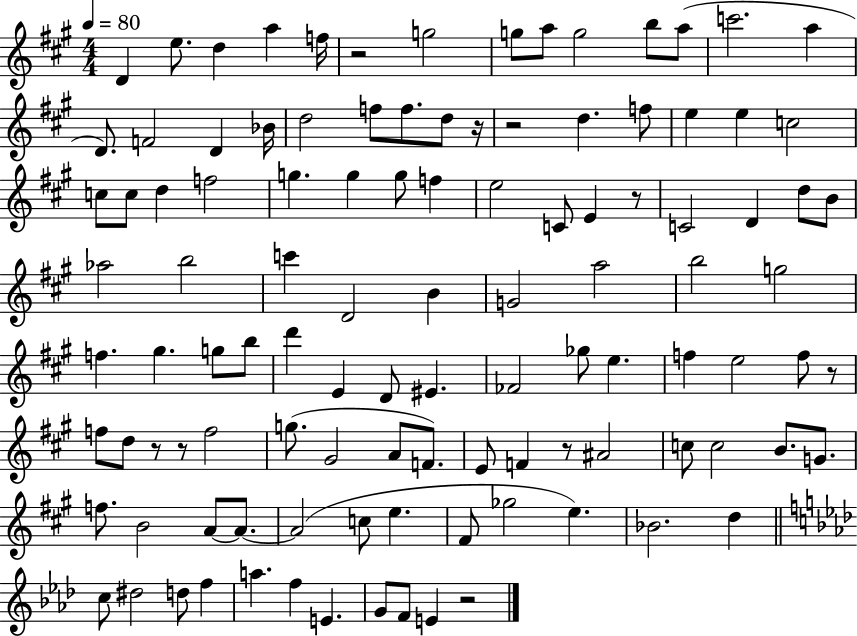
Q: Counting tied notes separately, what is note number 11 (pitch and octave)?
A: A5